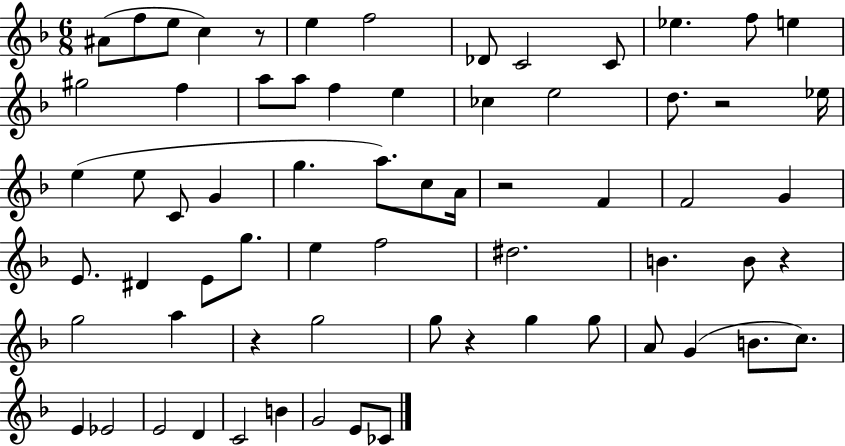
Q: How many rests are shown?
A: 6